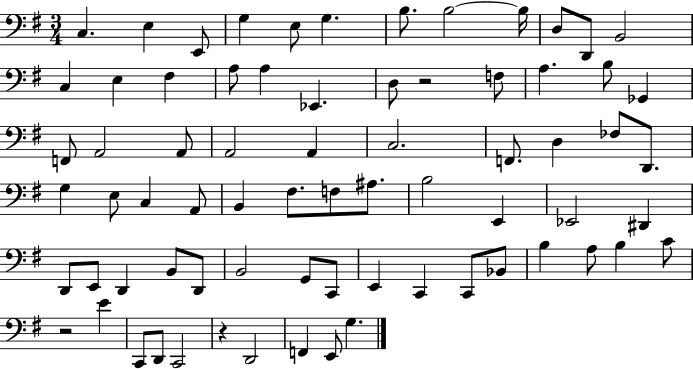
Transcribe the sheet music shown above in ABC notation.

X:1
T:
M:3/4
L:1/8
K:G clef=bass
C,3 E,2 E,, | G,2 E, G,3 | B,3/2 B,4- B,/2 | D, D,, B,,4 |
C,2 E,2 F,2 | A, A,2 _E,,3 | D, z4 =F, | A,3 B, _G,,2 |
=F,, A,,4 A,, | A,,4 A,,2 | C,6 | =F,,3/2 D,2 _F, D,,3/2 |
G,2 E, C,2 A,, | B,,2 F,3/2 =F, ^A,3/2 | B,4 E,,2 | _E,,4 ^D,,2 |
D,, E,, D,,2 B,, D,, | B,,4 G,, C,, | E,,2 C,,2 C,, _B,, | B,2 A, B,2 C |
z4 E2 | C,, D,, C,,4 | z2 D,,4 | =F,,2 E,, G,3 |]